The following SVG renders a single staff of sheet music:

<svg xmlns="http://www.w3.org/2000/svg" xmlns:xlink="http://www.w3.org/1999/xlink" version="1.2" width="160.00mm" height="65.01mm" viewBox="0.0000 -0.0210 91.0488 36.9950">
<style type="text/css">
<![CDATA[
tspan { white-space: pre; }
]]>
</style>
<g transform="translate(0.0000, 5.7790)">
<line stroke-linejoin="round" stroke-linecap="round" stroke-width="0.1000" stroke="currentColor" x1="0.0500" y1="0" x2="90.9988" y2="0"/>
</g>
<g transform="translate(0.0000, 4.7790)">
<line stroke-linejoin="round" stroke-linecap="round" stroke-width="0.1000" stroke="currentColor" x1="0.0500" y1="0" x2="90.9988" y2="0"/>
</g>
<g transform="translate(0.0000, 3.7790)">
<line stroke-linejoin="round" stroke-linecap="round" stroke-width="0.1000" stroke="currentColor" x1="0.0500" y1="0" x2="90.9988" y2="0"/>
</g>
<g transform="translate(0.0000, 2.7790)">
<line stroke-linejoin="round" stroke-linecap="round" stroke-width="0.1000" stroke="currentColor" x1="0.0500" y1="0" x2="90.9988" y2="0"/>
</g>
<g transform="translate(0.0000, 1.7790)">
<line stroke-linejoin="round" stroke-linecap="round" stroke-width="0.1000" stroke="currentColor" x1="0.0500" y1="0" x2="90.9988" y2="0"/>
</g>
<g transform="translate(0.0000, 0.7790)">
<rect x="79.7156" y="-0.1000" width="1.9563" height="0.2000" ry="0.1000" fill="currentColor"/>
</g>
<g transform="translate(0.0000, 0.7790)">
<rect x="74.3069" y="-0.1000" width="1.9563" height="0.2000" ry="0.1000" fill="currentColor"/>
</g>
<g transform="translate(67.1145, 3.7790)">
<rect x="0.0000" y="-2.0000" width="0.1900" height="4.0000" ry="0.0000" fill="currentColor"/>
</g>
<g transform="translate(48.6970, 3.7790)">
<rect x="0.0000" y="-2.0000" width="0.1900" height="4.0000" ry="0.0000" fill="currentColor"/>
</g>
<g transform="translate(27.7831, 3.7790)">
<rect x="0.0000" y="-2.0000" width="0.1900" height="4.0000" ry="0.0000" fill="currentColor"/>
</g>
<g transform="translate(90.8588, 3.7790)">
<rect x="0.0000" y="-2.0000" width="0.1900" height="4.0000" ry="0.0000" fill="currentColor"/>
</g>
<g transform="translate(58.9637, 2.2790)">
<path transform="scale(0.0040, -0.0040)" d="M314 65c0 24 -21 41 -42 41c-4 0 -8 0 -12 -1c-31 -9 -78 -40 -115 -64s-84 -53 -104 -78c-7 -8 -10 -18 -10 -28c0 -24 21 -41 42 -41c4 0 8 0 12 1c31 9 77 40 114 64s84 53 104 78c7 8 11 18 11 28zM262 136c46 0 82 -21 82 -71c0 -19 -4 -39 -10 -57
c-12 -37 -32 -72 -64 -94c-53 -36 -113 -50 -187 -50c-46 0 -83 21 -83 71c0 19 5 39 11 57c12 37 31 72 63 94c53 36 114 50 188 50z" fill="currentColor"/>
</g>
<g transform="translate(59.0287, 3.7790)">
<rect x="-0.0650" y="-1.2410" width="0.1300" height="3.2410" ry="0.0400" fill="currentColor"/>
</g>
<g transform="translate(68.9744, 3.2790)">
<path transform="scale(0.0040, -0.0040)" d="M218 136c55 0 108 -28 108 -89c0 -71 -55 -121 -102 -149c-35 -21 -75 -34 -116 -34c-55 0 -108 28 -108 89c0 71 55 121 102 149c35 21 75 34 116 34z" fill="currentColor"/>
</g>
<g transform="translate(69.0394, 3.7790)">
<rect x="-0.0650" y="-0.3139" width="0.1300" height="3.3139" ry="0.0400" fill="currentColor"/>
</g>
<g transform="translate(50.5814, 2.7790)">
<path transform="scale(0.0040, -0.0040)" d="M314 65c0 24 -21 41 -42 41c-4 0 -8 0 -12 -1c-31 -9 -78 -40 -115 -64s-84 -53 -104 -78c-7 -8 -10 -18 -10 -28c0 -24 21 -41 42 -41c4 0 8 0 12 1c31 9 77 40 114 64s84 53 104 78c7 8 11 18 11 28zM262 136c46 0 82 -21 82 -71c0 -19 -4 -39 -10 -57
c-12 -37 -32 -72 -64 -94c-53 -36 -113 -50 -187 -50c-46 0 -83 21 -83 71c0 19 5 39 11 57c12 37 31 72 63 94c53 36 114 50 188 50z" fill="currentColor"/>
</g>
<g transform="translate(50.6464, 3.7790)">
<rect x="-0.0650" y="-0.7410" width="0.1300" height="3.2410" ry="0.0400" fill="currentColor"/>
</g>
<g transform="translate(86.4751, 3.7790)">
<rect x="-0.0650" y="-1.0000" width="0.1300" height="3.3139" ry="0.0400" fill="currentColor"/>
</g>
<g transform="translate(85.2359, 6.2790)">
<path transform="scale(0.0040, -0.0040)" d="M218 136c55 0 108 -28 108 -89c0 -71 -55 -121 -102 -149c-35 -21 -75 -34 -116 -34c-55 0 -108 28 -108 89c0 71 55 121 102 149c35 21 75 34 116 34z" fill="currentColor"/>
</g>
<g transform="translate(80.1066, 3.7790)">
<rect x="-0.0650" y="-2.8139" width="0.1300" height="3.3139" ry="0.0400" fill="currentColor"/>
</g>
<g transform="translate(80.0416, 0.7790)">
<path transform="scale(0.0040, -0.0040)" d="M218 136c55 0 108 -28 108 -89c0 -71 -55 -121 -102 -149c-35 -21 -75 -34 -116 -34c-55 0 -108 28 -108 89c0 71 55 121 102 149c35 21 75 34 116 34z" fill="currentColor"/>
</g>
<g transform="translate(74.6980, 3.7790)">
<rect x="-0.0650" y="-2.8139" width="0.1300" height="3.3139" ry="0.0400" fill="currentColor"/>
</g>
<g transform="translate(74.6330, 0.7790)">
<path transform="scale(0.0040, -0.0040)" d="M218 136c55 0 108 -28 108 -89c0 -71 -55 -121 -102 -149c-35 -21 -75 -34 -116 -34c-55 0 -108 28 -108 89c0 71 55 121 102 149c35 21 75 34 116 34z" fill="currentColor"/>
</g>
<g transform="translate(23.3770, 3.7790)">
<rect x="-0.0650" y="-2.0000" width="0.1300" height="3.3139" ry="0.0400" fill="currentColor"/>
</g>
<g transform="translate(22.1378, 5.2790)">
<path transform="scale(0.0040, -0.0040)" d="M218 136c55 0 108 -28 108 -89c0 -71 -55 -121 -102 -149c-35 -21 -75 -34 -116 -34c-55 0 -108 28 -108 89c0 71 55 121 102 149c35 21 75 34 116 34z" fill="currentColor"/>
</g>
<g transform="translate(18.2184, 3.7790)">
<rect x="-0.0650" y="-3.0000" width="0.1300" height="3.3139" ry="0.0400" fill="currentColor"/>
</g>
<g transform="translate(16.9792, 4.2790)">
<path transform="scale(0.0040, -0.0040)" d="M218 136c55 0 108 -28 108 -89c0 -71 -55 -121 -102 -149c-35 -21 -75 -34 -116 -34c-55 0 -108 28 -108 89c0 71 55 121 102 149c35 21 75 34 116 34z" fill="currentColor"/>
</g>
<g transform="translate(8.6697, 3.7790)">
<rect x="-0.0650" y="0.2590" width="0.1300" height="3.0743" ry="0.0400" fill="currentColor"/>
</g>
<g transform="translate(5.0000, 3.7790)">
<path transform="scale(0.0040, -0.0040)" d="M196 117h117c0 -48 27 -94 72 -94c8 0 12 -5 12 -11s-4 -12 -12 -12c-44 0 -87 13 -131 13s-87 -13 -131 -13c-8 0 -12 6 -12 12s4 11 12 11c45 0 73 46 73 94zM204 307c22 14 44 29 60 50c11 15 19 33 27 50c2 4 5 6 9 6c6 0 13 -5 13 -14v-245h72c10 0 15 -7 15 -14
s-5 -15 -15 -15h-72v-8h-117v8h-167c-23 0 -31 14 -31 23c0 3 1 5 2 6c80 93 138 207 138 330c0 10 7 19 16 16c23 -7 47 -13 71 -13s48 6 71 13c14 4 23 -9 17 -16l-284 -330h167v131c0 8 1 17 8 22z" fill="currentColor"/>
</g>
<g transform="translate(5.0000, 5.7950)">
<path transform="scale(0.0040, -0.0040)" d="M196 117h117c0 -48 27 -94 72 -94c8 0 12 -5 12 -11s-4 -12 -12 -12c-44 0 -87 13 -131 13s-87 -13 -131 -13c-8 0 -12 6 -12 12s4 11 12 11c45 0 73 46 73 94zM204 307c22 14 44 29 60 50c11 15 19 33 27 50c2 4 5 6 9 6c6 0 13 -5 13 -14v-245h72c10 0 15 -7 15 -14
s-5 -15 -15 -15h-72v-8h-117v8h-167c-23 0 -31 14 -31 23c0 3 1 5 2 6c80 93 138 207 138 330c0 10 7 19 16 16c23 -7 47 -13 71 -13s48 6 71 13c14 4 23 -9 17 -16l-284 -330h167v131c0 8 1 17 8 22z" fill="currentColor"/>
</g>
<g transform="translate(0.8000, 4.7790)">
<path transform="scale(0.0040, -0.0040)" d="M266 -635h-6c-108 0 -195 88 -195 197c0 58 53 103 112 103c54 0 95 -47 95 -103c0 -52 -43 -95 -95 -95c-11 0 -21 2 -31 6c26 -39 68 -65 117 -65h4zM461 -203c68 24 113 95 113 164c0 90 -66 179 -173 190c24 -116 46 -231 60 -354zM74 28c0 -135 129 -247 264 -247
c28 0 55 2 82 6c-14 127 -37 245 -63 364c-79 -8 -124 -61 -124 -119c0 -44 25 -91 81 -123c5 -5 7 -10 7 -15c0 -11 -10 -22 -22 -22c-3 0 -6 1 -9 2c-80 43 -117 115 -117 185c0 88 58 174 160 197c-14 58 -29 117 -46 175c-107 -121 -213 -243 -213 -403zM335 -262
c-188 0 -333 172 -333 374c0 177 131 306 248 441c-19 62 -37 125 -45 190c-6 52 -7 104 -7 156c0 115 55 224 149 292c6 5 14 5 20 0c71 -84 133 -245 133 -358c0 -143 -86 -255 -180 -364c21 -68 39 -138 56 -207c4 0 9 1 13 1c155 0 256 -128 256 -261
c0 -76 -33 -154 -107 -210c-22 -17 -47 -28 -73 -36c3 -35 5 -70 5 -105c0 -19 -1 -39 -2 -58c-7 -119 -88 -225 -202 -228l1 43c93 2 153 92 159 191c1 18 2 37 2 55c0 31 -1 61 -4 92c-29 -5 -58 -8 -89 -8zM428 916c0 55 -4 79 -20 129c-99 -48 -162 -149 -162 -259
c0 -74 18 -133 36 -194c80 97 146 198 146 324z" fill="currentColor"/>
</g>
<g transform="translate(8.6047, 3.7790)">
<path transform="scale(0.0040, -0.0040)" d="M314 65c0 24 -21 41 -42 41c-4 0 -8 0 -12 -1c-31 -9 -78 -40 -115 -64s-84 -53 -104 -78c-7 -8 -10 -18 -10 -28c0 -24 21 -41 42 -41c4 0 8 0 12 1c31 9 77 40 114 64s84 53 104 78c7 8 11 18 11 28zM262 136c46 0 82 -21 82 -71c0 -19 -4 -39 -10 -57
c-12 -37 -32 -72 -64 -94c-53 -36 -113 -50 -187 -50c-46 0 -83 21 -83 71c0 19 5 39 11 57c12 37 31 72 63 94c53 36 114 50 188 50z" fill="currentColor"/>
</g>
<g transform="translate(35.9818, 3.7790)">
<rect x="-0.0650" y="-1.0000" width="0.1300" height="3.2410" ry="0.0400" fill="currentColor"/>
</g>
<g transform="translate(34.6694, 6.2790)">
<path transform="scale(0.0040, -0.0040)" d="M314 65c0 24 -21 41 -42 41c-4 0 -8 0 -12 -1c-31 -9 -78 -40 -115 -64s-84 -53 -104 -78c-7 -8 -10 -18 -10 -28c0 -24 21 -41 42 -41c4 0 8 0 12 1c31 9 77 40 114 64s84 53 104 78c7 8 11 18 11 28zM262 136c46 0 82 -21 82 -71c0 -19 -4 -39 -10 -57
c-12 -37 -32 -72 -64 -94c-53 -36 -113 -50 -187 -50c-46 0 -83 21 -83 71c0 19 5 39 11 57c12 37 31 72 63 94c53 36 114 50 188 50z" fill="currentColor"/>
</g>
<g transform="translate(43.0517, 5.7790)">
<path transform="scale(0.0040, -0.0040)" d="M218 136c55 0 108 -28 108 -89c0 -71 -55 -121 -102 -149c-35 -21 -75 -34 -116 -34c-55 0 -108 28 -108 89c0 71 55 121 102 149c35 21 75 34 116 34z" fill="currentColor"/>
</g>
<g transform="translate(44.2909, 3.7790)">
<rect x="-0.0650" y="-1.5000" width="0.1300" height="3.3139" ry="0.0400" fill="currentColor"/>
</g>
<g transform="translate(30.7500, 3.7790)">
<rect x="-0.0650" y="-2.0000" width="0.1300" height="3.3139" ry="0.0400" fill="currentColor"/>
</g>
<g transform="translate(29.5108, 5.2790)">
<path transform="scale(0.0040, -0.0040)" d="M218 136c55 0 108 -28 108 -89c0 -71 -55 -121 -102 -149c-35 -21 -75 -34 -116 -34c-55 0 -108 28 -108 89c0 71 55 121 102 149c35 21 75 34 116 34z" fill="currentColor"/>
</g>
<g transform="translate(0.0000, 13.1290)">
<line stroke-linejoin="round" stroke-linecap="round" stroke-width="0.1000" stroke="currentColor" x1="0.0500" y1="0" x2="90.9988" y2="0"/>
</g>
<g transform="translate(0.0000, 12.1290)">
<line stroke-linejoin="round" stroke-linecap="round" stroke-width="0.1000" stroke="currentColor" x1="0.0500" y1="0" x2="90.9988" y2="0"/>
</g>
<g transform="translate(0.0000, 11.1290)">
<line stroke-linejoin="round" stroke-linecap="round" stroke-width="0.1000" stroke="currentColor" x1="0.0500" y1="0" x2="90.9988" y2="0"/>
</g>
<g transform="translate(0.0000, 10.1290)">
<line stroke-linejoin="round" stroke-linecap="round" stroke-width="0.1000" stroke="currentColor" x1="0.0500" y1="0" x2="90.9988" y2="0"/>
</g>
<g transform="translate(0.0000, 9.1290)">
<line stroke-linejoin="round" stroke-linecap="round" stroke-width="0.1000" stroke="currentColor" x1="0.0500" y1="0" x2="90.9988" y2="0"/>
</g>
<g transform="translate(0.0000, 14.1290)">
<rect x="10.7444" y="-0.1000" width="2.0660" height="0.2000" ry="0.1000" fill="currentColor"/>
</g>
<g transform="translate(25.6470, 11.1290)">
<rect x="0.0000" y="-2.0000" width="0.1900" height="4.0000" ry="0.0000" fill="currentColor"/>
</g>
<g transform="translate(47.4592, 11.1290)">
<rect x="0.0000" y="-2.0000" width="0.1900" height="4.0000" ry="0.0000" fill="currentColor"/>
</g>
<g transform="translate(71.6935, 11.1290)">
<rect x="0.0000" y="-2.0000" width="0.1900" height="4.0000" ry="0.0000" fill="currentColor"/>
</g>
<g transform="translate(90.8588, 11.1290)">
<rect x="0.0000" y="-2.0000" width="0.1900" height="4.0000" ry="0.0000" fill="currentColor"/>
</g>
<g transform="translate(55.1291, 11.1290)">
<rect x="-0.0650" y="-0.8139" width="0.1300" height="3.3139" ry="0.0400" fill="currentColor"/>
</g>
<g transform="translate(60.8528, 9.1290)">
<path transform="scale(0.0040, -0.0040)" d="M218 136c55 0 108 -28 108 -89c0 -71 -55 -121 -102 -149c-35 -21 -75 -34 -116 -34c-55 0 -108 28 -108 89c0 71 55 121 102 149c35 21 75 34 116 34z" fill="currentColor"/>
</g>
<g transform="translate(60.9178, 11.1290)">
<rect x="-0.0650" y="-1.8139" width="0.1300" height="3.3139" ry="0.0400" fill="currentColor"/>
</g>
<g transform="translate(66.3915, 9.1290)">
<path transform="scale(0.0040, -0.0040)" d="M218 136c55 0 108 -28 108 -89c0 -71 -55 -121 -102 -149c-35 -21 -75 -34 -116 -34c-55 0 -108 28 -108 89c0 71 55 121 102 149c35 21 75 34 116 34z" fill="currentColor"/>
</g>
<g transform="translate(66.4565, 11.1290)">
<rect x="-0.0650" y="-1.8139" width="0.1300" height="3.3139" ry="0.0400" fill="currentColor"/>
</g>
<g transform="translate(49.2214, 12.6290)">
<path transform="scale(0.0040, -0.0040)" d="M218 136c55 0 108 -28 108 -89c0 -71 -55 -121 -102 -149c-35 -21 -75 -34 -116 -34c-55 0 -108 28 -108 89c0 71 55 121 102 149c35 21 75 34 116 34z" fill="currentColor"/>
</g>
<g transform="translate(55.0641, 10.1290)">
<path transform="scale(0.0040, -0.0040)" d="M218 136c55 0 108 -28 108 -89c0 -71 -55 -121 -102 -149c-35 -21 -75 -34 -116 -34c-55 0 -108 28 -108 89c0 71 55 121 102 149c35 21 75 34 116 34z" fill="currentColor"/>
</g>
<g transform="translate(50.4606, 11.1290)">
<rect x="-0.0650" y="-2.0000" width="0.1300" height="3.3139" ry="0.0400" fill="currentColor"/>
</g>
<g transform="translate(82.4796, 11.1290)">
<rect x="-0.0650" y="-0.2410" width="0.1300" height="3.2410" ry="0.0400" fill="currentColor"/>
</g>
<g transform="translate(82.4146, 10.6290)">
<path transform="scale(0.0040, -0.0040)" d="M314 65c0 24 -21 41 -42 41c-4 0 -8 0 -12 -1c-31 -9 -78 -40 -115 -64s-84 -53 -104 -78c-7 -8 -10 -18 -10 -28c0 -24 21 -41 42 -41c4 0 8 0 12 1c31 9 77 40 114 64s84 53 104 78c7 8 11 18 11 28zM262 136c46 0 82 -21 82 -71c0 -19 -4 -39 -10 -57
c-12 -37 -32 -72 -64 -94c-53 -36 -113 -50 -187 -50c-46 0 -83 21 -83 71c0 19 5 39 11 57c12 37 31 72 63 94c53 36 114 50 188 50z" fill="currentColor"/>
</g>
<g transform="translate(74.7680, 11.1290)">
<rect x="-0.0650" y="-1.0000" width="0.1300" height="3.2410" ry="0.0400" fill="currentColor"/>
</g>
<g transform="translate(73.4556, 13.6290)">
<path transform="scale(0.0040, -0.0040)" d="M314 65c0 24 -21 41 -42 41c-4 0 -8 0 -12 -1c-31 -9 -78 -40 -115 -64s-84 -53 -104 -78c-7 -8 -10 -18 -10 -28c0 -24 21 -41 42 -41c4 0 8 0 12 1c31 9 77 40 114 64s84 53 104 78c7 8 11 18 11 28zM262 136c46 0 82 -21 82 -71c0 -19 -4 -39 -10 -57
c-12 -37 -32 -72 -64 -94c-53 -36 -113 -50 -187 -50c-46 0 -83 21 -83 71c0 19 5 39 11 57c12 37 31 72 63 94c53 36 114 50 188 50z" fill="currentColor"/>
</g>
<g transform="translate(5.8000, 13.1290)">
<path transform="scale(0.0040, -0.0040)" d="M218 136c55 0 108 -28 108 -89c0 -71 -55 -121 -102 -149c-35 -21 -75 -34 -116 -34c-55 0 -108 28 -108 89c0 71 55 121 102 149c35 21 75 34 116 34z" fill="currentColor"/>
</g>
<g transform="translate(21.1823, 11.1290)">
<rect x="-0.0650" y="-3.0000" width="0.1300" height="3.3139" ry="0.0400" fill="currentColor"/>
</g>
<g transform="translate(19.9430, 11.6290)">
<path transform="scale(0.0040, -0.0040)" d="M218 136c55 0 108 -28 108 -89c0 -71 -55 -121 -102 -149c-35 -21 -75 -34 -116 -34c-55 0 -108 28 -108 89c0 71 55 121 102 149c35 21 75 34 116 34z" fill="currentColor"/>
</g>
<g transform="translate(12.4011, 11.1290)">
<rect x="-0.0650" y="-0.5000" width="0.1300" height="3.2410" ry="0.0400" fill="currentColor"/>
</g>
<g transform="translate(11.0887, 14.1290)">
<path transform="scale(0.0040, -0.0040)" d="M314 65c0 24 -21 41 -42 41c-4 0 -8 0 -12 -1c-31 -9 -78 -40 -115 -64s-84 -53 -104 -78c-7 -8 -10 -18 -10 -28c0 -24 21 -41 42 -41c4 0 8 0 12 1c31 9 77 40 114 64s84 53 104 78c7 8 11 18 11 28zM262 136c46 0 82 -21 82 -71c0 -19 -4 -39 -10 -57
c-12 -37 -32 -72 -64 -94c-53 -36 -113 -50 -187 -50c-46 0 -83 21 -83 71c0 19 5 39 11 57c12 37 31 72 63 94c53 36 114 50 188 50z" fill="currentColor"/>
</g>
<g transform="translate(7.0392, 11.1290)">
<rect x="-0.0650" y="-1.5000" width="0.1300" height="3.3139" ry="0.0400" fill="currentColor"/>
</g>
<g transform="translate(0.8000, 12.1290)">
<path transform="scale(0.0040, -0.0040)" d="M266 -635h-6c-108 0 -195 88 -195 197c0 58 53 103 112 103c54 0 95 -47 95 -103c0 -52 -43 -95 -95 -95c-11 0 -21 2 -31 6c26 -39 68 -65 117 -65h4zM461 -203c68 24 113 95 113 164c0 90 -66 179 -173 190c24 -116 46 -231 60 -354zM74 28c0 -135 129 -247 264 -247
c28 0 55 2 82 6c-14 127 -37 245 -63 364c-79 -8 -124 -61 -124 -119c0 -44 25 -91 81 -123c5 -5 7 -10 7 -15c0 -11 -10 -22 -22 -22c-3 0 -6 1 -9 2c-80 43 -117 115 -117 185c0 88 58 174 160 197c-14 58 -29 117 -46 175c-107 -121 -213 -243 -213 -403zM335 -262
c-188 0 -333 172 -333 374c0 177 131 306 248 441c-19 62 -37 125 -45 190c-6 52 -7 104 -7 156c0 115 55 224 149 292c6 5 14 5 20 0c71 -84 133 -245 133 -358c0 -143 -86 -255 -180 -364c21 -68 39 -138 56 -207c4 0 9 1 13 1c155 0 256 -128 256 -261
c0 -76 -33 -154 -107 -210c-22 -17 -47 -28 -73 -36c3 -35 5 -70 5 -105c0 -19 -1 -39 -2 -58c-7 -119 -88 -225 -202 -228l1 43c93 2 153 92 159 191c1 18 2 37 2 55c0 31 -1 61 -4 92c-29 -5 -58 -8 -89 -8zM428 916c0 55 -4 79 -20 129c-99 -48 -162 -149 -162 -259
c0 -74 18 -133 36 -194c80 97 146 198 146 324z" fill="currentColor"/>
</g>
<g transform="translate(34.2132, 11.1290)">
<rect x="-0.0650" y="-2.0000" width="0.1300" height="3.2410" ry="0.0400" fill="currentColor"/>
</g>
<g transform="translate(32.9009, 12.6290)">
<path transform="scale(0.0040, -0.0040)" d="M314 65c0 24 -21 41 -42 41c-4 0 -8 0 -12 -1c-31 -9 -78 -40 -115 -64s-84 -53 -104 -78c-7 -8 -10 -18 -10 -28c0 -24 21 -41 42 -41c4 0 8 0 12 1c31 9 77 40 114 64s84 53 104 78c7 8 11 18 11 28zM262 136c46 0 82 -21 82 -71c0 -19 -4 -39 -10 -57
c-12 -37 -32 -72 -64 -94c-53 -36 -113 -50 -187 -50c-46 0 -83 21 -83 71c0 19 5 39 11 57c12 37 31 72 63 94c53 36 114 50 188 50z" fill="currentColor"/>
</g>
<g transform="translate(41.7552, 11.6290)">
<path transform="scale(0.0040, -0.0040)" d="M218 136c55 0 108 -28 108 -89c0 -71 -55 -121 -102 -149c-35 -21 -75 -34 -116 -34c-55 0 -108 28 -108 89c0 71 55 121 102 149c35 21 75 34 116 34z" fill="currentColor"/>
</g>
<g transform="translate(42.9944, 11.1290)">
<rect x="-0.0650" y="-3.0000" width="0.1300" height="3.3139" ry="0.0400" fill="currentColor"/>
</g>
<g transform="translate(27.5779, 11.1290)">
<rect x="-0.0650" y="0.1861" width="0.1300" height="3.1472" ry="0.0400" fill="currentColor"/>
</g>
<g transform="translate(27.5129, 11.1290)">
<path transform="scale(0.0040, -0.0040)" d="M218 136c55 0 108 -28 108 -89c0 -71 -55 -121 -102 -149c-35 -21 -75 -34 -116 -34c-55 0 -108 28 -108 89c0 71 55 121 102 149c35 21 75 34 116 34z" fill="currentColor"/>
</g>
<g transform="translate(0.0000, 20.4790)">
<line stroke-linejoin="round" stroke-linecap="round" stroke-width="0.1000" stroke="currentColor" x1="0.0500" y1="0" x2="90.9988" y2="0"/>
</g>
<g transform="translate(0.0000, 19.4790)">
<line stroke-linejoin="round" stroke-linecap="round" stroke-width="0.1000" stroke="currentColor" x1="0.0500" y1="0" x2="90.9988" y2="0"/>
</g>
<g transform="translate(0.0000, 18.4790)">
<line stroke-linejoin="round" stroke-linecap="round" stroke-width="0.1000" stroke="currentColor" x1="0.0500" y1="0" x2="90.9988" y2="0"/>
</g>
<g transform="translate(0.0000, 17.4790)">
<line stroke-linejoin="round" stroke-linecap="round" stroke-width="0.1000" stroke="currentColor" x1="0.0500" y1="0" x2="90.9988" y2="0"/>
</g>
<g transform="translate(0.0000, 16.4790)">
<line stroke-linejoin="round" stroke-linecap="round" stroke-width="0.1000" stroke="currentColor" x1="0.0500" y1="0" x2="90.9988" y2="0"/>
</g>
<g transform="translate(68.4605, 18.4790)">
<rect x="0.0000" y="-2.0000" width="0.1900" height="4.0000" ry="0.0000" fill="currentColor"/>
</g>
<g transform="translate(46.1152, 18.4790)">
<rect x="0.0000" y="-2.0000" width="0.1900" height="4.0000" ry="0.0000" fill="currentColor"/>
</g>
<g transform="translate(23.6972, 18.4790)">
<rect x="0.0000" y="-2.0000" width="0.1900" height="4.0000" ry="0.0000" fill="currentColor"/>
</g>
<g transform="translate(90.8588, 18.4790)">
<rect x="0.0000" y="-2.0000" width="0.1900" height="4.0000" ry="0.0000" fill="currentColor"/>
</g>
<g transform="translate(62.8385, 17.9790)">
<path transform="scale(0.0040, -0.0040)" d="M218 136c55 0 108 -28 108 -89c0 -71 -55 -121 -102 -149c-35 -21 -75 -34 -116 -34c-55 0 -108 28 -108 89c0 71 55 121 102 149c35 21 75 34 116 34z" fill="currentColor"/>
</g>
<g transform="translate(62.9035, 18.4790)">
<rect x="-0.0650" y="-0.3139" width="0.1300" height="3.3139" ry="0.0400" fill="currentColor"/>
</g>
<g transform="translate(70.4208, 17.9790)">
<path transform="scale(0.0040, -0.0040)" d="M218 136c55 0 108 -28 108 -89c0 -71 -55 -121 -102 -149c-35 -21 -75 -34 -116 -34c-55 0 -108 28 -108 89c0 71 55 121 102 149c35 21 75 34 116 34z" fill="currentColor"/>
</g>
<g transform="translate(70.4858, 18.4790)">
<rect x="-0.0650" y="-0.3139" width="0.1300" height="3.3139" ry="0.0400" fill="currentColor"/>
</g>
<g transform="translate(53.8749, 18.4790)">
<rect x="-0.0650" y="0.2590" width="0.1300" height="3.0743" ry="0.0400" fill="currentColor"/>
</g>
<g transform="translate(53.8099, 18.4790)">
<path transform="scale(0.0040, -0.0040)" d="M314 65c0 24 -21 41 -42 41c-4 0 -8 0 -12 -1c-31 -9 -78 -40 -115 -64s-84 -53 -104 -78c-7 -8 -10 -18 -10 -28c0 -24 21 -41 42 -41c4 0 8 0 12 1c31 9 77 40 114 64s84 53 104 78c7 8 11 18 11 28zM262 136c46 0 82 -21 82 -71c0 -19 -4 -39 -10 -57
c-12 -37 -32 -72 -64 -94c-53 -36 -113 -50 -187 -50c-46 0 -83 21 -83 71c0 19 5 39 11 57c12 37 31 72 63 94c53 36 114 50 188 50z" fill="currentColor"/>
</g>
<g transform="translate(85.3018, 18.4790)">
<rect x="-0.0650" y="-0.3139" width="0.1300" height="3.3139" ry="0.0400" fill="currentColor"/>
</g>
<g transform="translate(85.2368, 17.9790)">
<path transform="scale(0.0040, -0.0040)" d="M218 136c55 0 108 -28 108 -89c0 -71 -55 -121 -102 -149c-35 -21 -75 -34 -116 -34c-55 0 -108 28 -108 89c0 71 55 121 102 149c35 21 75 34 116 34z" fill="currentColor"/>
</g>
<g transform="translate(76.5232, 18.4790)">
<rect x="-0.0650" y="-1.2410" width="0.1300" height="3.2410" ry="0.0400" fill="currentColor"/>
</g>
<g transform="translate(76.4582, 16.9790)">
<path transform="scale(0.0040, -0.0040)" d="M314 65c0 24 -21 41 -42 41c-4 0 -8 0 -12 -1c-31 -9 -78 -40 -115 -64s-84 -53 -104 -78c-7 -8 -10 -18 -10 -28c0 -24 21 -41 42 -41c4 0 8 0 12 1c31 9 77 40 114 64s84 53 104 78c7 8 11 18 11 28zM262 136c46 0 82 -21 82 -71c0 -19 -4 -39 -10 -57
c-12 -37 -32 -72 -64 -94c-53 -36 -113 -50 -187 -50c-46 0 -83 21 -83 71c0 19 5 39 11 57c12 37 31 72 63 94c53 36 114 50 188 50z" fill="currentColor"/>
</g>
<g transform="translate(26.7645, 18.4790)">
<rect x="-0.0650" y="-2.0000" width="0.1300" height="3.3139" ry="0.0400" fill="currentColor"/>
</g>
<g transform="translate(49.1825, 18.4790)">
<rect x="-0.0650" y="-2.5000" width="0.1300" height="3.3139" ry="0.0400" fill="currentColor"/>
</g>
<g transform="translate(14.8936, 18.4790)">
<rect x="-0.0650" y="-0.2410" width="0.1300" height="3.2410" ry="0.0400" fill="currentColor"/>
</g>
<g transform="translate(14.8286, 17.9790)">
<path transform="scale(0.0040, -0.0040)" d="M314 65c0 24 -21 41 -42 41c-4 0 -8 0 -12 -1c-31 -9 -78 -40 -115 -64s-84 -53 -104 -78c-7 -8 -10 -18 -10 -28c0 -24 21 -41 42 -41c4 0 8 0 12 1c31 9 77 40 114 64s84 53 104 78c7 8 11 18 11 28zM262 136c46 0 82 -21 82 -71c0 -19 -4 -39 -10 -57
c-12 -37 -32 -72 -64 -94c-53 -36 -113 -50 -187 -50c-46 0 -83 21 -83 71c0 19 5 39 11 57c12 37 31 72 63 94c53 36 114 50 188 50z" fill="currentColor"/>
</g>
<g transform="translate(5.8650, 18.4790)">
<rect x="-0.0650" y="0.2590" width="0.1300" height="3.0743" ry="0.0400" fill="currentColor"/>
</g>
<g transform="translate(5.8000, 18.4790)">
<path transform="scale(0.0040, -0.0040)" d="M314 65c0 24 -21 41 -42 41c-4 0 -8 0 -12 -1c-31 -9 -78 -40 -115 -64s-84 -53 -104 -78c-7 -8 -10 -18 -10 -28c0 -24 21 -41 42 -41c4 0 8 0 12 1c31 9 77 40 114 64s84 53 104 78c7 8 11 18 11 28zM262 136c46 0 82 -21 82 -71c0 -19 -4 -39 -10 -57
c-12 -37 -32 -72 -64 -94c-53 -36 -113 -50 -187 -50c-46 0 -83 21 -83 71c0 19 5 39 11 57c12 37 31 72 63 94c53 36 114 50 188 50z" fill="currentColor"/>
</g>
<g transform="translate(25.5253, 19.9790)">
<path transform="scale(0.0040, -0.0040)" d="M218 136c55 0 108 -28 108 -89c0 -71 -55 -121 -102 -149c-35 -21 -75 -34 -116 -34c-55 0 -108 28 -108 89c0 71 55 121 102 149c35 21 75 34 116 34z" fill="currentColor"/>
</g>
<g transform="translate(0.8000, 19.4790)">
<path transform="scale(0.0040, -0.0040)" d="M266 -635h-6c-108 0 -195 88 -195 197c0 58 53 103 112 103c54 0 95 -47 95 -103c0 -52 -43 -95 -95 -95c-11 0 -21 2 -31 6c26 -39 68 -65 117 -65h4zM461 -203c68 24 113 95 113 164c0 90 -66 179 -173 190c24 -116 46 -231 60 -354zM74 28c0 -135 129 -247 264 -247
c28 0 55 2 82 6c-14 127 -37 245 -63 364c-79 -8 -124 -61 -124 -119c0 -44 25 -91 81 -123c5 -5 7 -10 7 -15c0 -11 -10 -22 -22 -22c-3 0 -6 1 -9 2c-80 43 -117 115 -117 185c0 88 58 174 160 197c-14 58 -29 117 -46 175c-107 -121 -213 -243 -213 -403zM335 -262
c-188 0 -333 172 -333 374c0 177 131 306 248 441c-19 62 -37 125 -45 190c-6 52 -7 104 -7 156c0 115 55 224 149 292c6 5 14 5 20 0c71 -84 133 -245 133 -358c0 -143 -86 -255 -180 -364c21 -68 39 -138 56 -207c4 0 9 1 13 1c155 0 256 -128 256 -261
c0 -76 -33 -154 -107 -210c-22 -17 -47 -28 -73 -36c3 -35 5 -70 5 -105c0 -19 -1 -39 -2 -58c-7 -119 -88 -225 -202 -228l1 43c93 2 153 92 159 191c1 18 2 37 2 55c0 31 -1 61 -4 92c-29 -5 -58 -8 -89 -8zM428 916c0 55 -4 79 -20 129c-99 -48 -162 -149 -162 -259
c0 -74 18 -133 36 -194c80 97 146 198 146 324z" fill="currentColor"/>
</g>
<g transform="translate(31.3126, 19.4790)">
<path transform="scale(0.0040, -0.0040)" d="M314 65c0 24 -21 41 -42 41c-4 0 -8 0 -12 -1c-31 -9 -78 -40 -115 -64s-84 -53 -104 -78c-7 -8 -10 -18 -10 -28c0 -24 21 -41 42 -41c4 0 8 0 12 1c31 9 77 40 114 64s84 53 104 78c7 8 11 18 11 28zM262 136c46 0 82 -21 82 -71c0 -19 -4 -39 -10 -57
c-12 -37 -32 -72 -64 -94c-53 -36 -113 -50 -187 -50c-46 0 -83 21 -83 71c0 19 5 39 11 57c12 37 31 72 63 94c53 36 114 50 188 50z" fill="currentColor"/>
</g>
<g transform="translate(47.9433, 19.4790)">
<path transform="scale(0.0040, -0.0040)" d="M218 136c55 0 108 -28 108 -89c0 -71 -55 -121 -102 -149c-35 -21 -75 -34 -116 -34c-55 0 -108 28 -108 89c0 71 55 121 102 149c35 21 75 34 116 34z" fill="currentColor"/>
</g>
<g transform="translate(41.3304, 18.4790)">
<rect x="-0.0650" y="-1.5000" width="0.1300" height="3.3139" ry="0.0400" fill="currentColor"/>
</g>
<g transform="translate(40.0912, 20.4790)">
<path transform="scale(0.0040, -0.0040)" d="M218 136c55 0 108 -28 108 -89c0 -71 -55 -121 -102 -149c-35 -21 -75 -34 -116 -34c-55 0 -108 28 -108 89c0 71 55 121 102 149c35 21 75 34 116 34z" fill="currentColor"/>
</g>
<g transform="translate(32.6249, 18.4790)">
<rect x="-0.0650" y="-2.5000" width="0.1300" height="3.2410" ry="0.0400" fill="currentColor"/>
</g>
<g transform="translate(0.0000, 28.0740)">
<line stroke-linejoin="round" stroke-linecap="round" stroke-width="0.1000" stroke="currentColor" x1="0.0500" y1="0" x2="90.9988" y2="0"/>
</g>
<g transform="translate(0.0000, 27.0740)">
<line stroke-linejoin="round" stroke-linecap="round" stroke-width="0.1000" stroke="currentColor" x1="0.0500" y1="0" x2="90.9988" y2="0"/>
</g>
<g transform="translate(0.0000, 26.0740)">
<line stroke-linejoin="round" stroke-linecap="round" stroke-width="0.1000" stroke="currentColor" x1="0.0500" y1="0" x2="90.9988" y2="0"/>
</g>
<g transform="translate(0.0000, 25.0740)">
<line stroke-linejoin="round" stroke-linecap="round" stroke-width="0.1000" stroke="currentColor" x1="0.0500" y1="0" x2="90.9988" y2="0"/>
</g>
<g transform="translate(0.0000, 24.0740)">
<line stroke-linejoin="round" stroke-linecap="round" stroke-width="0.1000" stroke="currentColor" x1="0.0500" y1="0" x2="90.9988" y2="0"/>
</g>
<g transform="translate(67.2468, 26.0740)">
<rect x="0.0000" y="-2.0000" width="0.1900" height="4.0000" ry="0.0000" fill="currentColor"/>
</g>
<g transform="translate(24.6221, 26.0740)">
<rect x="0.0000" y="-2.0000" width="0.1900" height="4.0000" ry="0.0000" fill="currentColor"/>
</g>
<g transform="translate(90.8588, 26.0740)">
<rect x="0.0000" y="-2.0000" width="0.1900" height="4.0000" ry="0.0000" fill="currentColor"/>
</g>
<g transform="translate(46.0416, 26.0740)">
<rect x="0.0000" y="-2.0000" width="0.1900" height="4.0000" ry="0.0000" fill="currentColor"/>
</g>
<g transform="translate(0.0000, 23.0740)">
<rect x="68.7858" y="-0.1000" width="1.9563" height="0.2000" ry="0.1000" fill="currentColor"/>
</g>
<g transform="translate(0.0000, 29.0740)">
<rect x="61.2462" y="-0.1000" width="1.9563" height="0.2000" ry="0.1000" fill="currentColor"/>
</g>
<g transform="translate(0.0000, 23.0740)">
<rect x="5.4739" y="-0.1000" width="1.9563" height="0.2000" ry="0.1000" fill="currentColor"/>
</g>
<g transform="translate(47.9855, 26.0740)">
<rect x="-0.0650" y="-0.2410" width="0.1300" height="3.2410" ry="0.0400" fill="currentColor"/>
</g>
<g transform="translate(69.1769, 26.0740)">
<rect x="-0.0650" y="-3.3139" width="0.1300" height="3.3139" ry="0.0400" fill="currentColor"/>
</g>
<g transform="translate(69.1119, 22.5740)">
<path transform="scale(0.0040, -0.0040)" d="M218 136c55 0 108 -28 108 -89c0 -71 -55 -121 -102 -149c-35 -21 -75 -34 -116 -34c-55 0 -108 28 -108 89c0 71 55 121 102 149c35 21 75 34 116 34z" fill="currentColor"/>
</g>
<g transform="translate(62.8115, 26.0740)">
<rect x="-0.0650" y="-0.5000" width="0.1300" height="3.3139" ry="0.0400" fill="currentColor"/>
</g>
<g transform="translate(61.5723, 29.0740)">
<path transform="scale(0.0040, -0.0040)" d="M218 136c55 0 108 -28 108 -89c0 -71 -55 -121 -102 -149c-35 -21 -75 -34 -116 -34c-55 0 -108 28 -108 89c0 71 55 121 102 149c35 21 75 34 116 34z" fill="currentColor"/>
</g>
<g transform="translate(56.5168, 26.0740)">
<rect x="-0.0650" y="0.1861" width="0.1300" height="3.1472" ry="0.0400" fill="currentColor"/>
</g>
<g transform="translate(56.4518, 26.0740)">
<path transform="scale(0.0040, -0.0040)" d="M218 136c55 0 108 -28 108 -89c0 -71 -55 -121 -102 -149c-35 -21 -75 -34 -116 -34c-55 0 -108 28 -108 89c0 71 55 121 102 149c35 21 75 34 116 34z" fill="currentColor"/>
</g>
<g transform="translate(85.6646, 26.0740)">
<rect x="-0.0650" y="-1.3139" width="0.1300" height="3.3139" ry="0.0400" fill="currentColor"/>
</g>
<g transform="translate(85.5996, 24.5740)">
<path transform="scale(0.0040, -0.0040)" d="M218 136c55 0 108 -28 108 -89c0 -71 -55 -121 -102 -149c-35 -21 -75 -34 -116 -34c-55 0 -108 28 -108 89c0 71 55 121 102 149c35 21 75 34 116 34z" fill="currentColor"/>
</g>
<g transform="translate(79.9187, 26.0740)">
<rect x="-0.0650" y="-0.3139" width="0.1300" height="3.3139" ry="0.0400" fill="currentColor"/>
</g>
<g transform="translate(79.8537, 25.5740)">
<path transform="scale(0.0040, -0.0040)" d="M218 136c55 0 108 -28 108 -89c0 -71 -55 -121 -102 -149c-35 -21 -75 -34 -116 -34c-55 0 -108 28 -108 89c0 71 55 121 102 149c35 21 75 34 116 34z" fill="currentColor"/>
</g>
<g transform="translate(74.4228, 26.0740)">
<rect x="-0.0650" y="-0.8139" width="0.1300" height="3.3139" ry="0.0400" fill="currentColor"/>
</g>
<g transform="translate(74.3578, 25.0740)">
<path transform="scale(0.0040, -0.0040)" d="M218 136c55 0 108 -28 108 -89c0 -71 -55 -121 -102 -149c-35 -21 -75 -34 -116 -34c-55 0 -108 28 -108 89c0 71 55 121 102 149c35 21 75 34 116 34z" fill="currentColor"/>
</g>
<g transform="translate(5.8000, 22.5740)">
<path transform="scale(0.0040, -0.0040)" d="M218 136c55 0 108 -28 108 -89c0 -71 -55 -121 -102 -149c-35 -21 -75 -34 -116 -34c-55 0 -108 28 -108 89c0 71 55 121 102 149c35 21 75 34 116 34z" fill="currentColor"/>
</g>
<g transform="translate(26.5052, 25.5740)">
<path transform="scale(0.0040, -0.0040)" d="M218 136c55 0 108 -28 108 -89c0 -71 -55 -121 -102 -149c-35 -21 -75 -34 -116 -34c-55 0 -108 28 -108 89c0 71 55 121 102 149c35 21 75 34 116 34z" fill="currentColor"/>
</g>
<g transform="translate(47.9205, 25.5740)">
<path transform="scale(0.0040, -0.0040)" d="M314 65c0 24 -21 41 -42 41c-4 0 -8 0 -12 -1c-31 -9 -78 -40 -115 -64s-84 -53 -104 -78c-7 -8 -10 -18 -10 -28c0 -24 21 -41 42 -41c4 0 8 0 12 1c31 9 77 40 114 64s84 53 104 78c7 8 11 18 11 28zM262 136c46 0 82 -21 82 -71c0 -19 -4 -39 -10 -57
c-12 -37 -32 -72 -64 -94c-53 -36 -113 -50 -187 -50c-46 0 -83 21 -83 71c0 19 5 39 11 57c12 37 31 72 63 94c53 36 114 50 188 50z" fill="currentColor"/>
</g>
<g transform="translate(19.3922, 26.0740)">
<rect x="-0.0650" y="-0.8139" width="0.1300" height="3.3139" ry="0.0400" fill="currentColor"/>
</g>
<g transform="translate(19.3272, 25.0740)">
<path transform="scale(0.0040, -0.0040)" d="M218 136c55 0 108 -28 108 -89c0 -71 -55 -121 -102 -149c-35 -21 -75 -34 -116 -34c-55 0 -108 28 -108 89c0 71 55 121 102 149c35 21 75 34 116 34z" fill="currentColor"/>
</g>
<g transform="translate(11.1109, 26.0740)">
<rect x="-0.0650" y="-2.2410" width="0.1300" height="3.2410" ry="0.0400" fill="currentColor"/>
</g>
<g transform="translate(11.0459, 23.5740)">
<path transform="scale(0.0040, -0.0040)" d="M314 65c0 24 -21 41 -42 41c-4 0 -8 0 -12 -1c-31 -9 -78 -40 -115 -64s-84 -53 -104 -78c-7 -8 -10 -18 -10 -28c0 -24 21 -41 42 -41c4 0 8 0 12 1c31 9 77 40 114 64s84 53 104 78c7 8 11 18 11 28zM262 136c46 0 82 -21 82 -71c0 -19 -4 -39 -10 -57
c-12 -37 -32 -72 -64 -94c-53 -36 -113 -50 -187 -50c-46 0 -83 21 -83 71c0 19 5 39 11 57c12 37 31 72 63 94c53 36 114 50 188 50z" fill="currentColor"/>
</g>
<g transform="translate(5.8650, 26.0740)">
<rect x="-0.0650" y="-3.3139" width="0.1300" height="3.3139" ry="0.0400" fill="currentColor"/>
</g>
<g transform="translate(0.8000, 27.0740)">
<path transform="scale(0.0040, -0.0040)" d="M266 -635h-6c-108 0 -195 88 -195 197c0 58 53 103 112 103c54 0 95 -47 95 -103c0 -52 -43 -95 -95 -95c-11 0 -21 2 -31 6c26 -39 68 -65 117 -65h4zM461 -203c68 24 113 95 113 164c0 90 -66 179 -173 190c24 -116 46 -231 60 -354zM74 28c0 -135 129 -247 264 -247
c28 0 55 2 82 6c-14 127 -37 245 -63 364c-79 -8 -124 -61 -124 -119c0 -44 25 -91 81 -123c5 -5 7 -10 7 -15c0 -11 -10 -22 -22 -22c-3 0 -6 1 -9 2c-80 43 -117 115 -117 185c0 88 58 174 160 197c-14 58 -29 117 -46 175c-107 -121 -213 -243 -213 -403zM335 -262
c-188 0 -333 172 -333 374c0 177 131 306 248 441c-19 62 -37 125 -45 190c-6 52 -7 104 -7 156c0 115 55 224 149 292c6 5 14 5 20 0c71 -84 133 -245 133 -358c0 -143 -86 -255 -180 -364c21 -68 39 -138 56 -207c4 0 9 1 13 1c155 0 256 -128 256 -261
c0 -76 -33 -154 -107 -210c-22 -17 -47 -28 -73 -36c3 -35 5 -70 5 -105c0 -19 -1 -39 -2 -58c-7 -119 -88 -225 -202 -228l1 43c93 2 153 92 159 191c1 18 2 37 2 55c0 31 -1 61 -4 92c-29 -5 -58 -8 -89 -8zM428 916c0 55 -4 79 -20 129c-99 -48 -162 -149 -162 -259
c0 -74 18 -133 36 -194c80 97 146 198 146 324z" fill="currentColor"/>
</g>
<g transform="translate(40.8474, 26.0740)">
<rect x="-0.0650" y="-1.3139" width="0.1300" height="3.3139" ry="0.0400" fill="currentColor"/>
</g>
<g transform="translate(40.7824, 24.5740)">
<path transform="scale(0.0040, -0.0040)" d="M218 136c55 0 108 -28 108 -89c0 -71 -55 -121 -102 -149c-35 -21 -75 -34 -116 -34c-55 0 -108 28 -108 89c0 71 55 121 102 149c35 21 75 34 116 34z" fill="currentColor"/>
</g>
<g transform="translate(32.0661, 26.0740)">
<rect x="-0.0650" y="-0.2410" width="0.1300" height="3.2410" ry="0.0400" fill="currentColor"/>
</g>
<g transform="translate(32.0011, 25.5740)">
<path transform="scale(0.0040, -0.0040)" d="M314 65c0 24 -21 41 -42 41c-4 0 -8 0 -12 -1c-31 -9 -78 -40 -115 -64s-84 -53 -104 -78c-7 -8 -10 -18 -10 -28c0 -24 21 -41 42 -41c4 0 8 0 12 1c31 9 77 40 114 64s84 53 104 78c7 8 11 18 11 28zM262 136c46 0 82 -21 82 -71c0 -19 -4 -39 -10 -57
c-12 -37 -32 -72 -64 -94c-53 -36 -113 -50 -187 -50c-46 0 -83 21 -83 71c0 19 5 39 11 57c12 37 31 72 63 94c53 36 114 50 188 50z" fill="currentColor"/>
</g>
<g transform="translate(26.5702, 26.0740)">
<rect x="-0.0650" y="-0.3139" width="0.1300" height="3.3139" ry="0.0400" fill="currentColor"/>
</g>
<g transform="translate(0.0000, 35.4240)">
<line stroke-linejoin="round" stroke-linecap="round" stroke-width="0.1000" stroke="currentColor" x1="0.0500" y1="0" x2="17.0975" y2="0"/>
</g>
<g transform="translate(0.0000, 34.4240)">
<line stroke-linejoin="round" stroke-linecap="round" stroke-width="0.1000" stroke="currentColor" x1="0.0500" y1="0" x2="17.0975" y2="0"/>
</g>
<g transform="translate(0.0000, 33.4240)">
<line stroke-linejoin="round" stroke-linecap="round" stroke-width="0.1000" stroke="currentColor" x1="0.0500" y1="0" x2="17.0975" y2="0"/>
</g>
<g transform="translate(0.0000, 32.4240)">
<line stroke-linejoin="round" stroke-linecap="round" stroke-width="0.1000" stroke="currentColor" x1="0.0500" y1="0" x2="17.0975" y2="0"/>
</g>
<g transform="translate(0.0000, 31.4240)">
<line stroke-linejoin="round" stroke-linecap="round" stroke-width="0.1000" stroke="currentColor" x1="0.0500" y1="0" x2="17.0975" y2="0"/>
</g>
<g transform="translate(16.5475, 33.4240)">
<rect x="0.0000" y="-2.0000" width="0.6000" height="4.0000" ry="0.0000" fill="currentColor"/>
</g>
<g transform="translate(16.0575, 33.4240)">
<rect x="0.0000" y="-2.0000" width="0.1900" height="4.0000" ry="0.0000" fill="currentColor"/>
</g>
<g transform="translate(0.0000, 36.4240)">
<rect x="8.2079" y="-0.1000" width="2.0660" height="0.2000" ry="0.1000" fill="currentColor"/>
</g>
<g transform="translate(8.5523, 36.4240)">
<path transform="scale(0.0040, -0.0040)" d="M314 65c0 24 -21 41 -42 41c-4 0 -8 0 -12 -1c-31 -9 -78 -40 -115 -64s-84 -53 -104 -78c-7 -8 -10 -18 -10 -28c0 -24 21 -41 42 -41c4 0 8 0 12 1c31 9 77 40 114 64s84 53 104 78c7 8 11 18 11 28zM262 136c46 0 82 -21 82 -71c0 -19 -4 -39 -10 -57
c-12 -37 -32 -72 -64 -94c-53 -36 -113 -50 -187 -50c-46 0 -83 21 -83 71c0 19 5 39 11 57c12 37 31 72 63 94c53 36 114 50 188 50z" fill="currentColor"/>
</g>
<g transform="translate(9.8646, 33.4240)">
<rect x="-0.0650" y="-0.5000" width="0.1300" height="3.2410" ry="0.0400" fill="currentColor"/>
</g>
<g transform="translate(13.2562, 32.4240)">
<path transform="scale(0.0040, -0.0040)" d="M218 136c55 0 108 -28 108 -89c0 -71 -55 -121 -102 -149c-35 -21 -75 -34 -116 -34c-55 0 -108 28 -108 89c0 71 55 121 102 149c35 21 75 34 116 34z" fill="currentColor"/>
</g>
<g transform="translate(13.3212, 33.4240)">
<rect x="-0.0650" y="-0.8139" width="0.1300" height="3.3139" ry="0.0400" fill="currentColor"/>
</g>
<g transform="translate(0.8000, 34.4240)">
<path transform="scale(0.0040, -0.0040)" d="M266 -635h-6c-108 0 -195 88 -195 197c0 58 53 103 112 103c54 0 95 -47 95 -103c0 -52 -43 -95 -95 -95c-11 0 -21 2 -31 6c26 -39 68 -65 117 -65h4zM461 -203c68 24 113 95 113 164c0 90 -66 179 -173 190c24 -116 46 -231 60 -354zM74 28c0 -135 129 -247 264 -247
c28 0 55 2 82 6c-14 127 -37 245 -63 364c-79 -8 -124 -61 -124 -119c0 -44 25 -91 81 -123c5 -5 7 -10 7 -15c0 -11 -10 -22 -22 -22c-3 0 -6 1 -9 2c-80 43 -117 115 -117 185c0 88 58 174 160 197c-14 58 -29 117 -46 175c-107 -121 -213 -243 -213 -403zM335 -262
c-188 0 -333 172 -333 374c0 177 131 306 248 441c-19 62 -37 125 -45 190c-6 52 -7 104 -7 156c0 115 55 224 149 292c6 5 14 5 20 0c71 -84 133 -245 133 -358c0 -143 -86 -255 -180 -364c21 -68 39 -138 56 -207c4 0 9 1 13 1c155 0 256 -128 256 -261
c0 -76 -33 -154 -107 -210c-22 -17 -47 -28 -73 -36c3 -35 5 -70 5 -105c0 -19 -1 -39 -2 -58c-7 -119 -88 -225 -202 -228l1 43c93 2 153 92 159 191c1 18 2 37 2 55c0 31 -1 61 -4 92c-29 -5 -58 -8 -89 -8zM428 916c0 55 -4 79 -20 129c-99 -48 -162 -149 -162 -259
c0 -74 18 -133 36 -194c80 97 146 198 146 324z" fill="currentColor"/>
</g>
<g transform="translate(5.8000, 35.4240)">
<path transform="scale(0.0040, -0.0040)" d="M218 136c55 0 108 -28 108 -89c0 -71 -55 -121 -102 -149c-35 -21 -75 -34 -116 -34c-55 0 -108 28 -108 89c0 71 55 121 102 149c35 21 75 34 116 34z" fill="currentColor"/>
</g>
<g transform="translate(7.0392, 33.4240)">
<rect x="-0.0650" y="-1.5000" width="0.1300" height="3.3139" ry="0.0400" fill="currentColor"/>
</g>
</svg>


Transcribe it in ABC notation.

X:1
T:
M:4/4
L:1/8
K:C
B4 A2 F2 | F2 D4 E2 | d4 e4 | c2 a2 a2 D2 |
E2 C4 A2 | B2 F4 A2 | F2 d2 f2 f2 | D4 c4 |
B4 c4 | F2 G4 E2 | G2 B4 c2 | c2 e4 c2 |
b2 g4 d2 | c2 c4 e2 | c4 B2 C2 | b2 d2 c2 e2 |
E2 C4 d2 |]